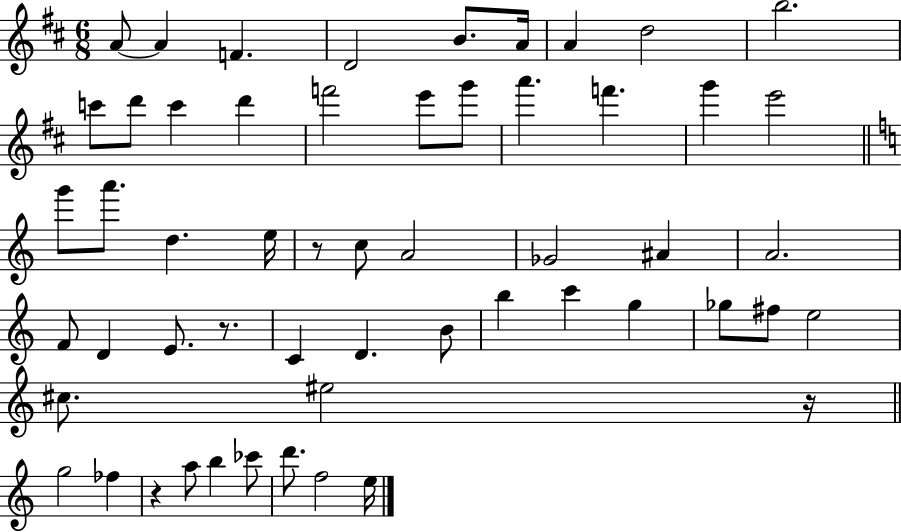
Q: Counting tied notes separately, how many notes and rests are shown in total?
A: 55